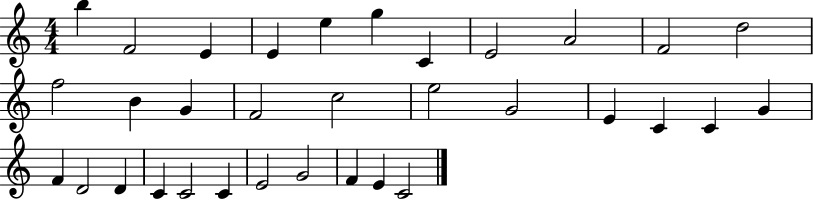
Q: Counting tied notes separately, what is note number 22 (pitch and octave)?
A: G4